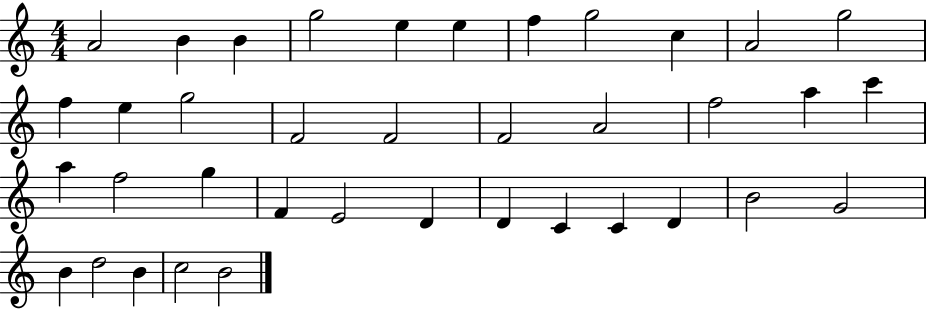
{
  \clef treble
  \numericTimeSignature
  \time 4/4
  \key c \major
  a'2 b'4 b'4 | g''2 e''4 e''4 | f''4 g''2 c''4 | a'2 g''2 | \break f''4 e''4 g''2 | f'2 f'2 | f'2 a'2 | f''2 a''4 c'''4 | \break a''4 f''2 g''4 | f'4 e'2 d'4 | d'4 c'4 c'4 d'4 | b'2 g'2 | \break b'4 d''2 b'4 | c''2 b'2 | \bar "|."
}